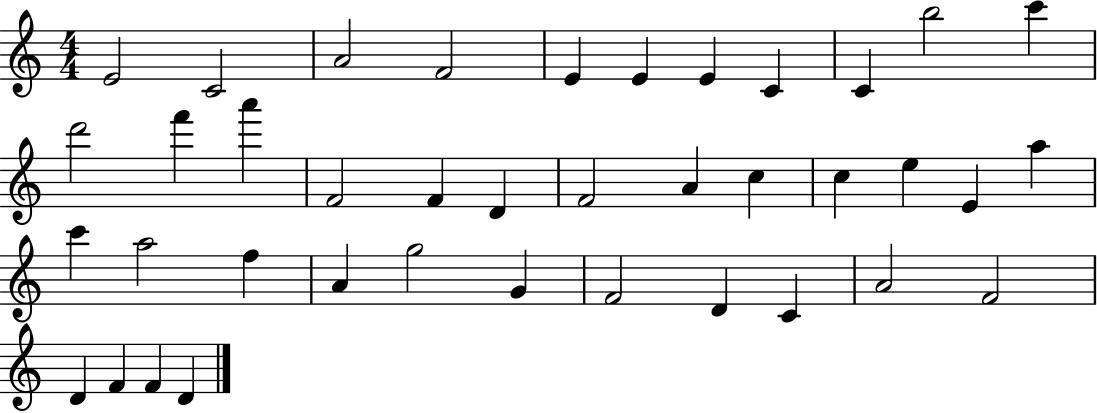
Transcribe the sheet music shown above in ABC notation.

X:1
T:
M:4/4
L:1/8
K:C
E4 C4 | A4 F4 | E2 E2 E2 C2 | C2 b4 c'2 |
d'4 f'2 a'2 | F4 F2 D2 | F4 A2 c2 | c2 e2 E2 a2 |
c'2 a4 f2 | A2 g4 G2 | F4 D2 C2 | A4 F4 |
D2 F2 F2 D2 |]